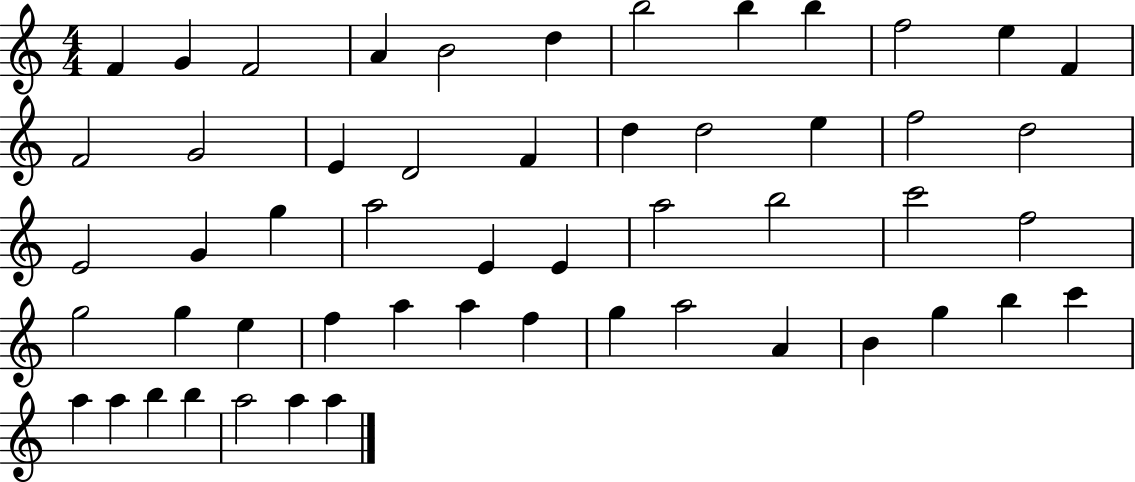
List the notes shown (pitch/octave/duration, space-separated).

F4/q G4/q F4/h A4/q B4/h D5/q B5/h B5/q B5/q F5/h E5/q F4/q F4/h G4/h E4/q D4/h F4/q D5/q D5/h E5/q F5/h D5/h E4/h G4/q G5/q A5/h E4/q E4/q A5/h B5/h C6/h F5/h G5/h G5/q E5/q F5/q A5/q A5/q F5/q G5/q A5/h A4/q B4/q G5/q B5/q C6/q A5/q A5/q B5/q B5/q A5/h A5/q A5/q